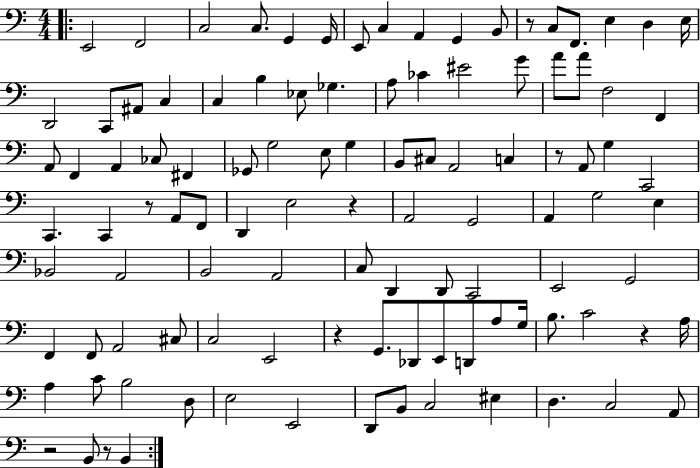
X:1
T:
M:4/4
L:1/8
K:C clef=bass
|: E,,4 F,,4 | C,4 C,3/2 G,,2 G,,/2 | E,, C,2 A,,2 G,,2 B,, | z C, F,,3/2 E,2 D,2 E,/2 |
D,,4 C,, ^A,, C,2 | C,2 B,2 _E, _G,3 | A, _C2 ^E4 G | A A F,4 F,,2 |
A,, F,,2 A,,2 _C, ^F,,2 | _G,, =G,4 E, =G,2 | B,, ^C, A,,4 =C,2 | z A,, G,2 C,,4 |
C,,3 C,,2 z A,, F,, | D,,2 E,4 z2 | A,,4 G,,4 | A,,2 G,4 E,2 |
_B,,4 A,,4 | B,,4 A,,4 | C, D,,2 D,, C,,4 | E,,4 G,,4 |
F,,2 F,, A,,4 ^C, | C,4 E,,4 | z2 G,,3/2 _D,, E,, =D,, A, G,/2 | B,3/2 C4 z2 A,/2 |
A,2 C B,4 D, | E,4 E,,4 | D,, B,, C,4 ^E,2 | D,3 C,4 A,, |
z4 B,, z B,,2 :|